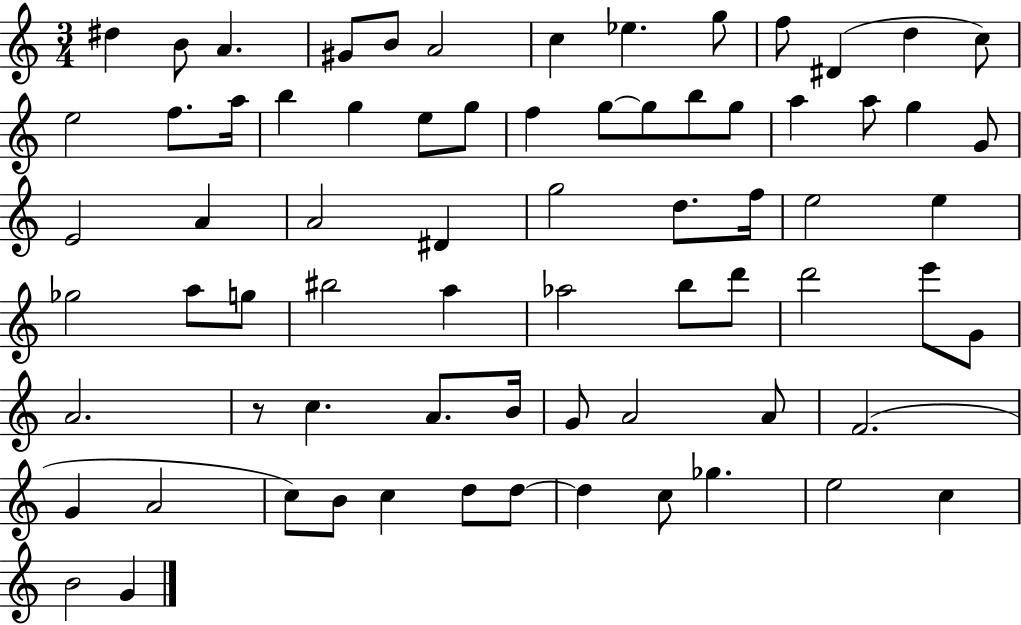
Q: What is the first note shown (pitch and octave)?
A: D#5